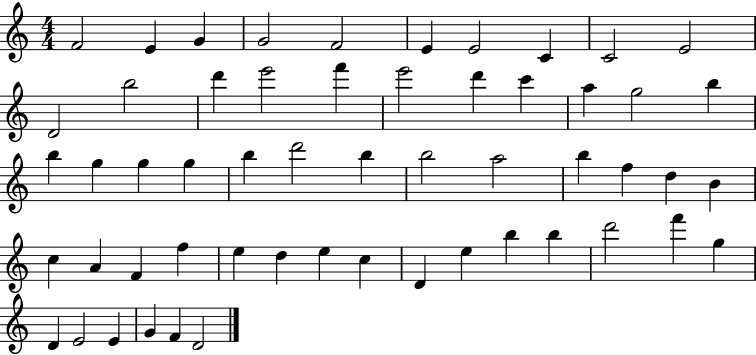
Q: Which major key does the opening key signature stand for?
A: C major